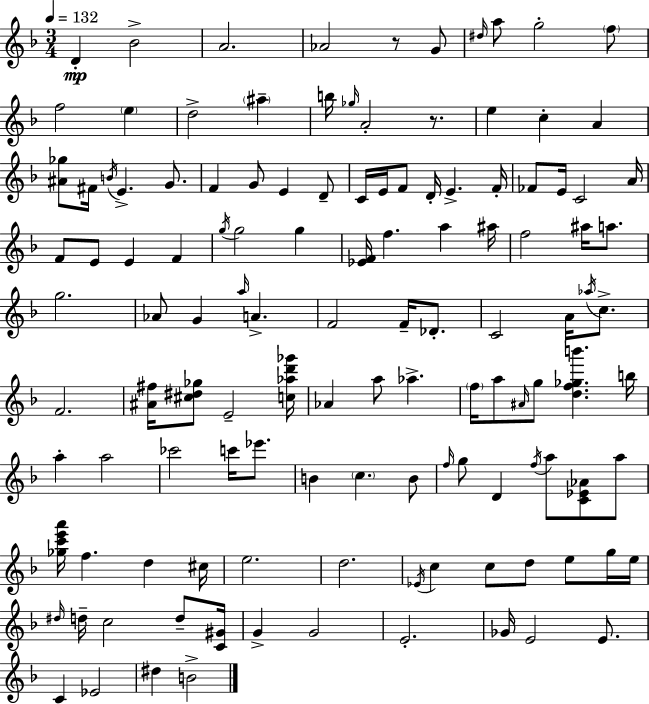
D4/q Bb4/h A4/h. Ab4/h R/e G4/e {D#5/s} A5/e G5/h F5/e F5/h E5/q D5/h A#5/q B5/s {Gb5/s} A4/h R/e. E5/q C5/q A4/q [A#4,Gb5]/e F#4/s {B4/s} E4/q. G4/e. F4/q G4/e E4/q D4/e C4/s E4/s F4/e D4/s E4/q. F4/s Fb4/e E4/s C4/h A4/s F4/e E4/e E4/q F4/q {G5/s} G5/h G5/q [Eb4,F4]/s F5/q. A5/q A#5/s F5/h A#5/s A5/e. G5/h. Ab4/e G4/q {A5/s} A4/q. F4/h F4/s Db4/e. C4/h A4/s {Ab5/s} C5/e. F4/h. [A#4,F#5]/s [C#5,D#5,Gb5]/e E4/h [C5,Ab5,D6,Gb6]/s Ab4/q A5/e Ab5/q. F5/s A5/e {A#4/s} G5/e [D5,F5,Gb5,B6]/q. B5/s A5/q A5/h Cb6/h C6/s Eb6/e. B4/q C5/q. B4/e {F5/s} G5/e D4/q {F5/s} A5/e [C4,Eb4,Ab4]/e A5/e [Gb5,C6,E6,A6]/s F5/q. D5/q C#5/s E5/h. D5/h. {Eb4/s} C5/q C5/e D5/e E5/e G5/s E5/s {D#5/s} D5/s C5/h D5/e [C4,G#4]/s G4/q G4/h E4/h. Gb4/s E4/h E4/e. C4/q Eb4/h D#5/q B4/h